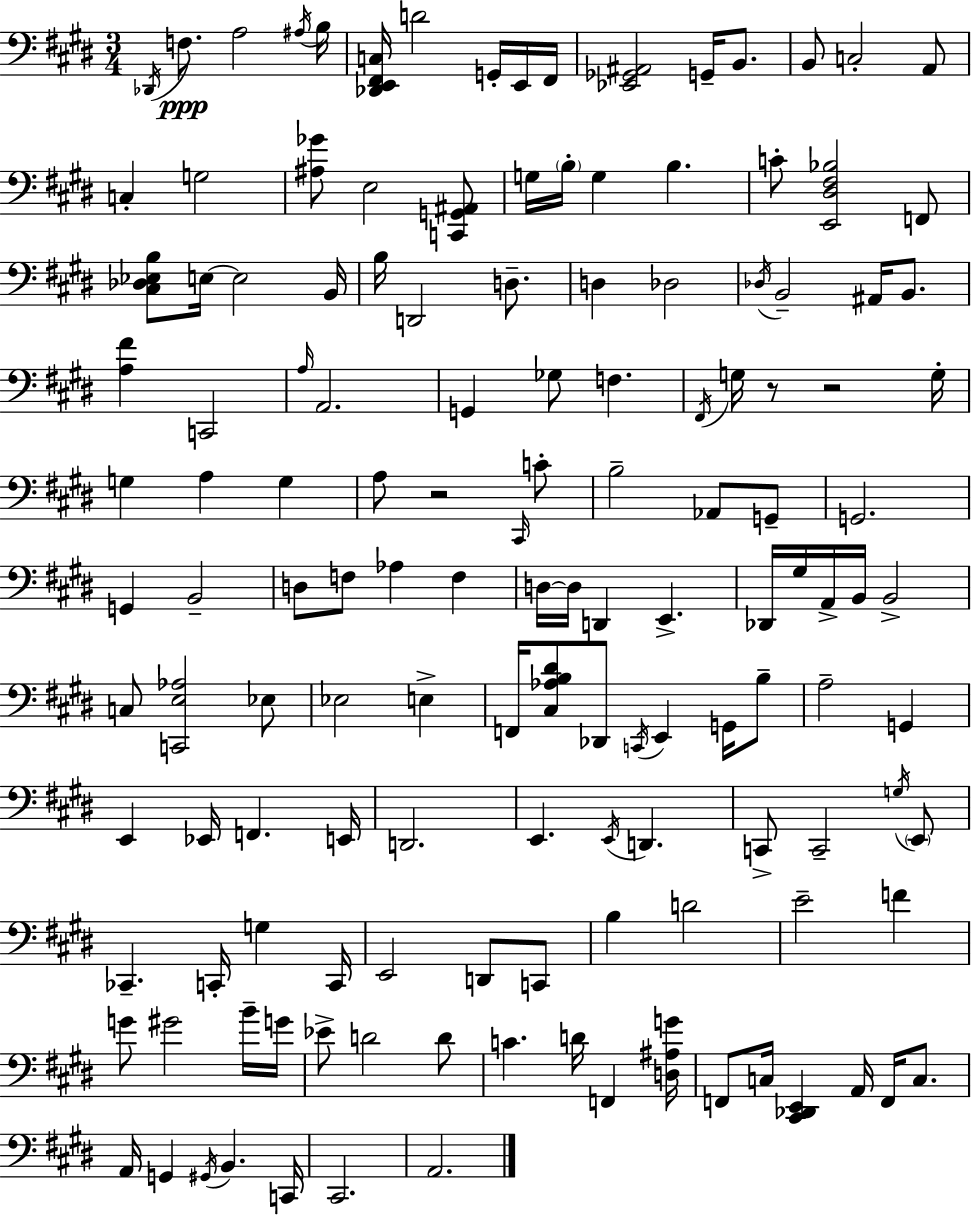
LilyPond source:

{
  \clef bass
  \numericTimeSignature
  \time 3/4
  \key e \major
  \acciaccatura { des,16 }\ppp f8. a2 \acciaccatura { ais16 } b16 | <des, e, fis, c>16 d'2 g,16-. e,16 fis,16 | <ees, ges, ais,>2 g,16-- b,8. | b,8 c2-. a,8 | \break c4-. g2 | <ais ges'>8 e2 <c, g, ais,>8 | g16 \parenthesize b16-. g4 b4. | c'8-. <e, dis fis bes>2 f,8 | \break <cis des ees b>8 e16~ e2 b,16 | b16 d,2 d8.-- | d4 des2 | \acciaccatura { des16 } b,2-- ais,16 b,8. | \break <a fis'>4 c,2 | \grace { a16 } a,2. | g,4 ges8 f4. | \acciaccatura { fis,16 } g16 r8 r2 g16-. | \break g4 a4 g4 | a8 r2 \grace { cis,16 } c'8-. | b2-- aes,8 g,8-- | g,2. | \break g,4 b,2-- | d8 f8 aes4 f4 | d16~ d16 d,4 e,4.-> | des,16 gis16 a,16-> b,16 b,2-> | \break c8 <c, e aes>2 ees8 | ees2 e4-> | f,16 <cis aes b dis'>8 des,8 \acciaccatura { c,16 } e,4 g,16 b8-- | a2-- g,4 | \break e,4 ees,16 f,4. e,16 | d,2. | e,4. \acciaccatura { e,16 } d,4. | c,8-> c,2-- \acciaccatura { g16 } \parenthesize e,8 | \break ces,4.-- c,16-. g4 c,16 | e,2 d,8 c,8 | b4 d'2 | e'2-- f'4 | \break g'8 gis'2 b'16-- g'16 | ees'8-> d'2 d'8 | c'4. d'16 f,4 <d ais g'>16 | f,8 c16 <cis, des, e,>4 a,16 f,16 c8. | \break a,16 g,4 \acciaccatura { gis,16 } b,4. c,16 | cis,2. | a,2. | \bar "|."
}